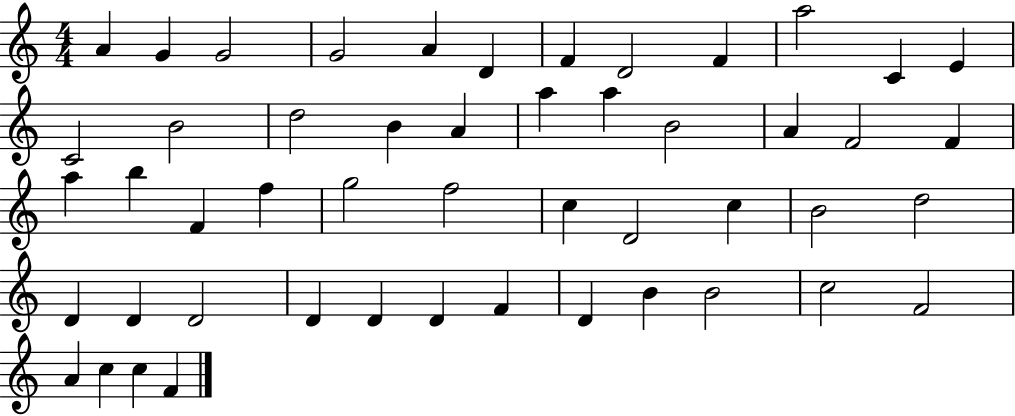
{
  \clef treble
  \numericTimeSignature
  \time 4/4
  \key c \major
  a'4 g'4 g'2 | g'2 a'4 d'4 | f'4 d'2 f'4 | a''2 c'4 e'4 | \break c'2 b'2 | d''2 b'4 a'4 | a''4 a''4 b'2 | a'4 f'2 f'4 | \break a''4 b''4 f'4 f''4 | g''2 f''2 | c''4 d'2 c''4 | b'2 d''2 | \break d'4 d'4 d'2 | d'4 d'4 d'4 f'4 | d'4 b'4 b'2 | c''2 f'2 | \break a'4 c''4 c''4 f'4 | \bar "|."
}